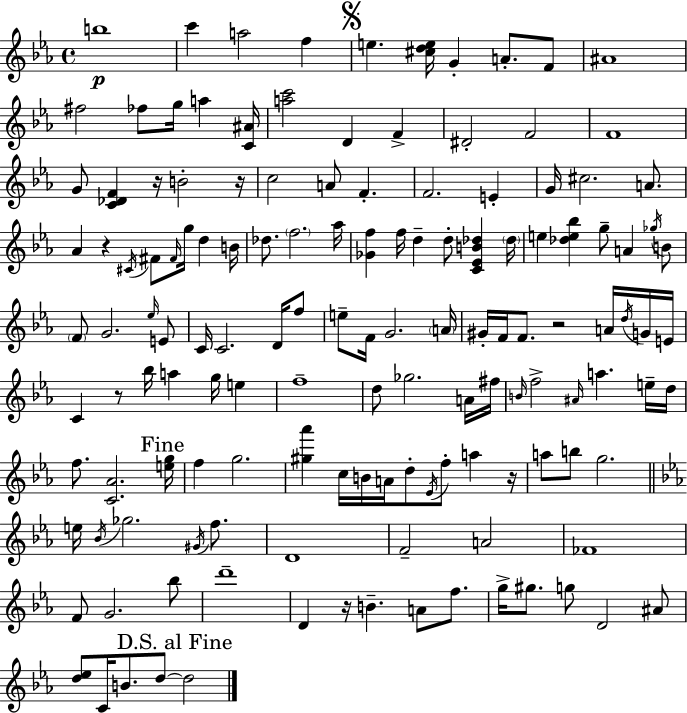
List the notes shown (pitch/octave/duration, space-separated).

B5/w C6/q A5/h F5/q E5/q. [C#5,D5,E5]/s G4/q A4/e. F4/e A#4/w F#5/h Fb5/e G5/s A5/q [C4,A#4]/s [A5,C6]/h D4/q F4/q D#4/h F4/h F4/w G4/e [C4,Db4,F4]/q R/s B4/h R/s C5/h A4/e F4/q. F4/h. E4/q G4/s C#5/h. A4/e. Ab4/q R/q {C#4/s} F#4/e {F#4/s} G5/s D5/q B4/s Db5/e. F5/h. Ab5/s [Gb4,F5]/q F5/s D5/q D5/e [C4,Eb4,B4,Db5]/q Db5/s E5/q [Db5,E5,Bb5]/q G5/e A4/q {Gb5/s} B4/e F4/e G4/h. {Eb5/s} E4/e C4/s C4/h. D4/s F5/e E5/e F4/s G4/h. A4/s G#4/s F4/s F4/e. R/h A4/s {D5/s} G4/s E4/s C4/q R/e Bb5/s A5/q G5/s E5/q F5/w D5/e Gb5/h. A4/s F#5/s {B4/s} F5/h {A#4/s} A5/q. E5/s D5/s F5/e. [C4,Ab4]/h. [E5,G5]/s F5/q G5/h. [G#5,Ab6]/q C5/s B4/s A4/s D5/e {Eb4/s} F5/e A5/q R/s A5/e B5/e G5/h. E5/s {Bb4/s} Gb5/h. {G#4/s} F5/e. D4/w F4/h A4/h Fb4/w F4/e G4/h. Bb5/e D6/w D4/q R/s B4/q. A4/e F5/e. G5/s G#5/e. G5/e D4/h A#4/e [D5,Eb5]/e C4/s B4/e. D5/e D5/h